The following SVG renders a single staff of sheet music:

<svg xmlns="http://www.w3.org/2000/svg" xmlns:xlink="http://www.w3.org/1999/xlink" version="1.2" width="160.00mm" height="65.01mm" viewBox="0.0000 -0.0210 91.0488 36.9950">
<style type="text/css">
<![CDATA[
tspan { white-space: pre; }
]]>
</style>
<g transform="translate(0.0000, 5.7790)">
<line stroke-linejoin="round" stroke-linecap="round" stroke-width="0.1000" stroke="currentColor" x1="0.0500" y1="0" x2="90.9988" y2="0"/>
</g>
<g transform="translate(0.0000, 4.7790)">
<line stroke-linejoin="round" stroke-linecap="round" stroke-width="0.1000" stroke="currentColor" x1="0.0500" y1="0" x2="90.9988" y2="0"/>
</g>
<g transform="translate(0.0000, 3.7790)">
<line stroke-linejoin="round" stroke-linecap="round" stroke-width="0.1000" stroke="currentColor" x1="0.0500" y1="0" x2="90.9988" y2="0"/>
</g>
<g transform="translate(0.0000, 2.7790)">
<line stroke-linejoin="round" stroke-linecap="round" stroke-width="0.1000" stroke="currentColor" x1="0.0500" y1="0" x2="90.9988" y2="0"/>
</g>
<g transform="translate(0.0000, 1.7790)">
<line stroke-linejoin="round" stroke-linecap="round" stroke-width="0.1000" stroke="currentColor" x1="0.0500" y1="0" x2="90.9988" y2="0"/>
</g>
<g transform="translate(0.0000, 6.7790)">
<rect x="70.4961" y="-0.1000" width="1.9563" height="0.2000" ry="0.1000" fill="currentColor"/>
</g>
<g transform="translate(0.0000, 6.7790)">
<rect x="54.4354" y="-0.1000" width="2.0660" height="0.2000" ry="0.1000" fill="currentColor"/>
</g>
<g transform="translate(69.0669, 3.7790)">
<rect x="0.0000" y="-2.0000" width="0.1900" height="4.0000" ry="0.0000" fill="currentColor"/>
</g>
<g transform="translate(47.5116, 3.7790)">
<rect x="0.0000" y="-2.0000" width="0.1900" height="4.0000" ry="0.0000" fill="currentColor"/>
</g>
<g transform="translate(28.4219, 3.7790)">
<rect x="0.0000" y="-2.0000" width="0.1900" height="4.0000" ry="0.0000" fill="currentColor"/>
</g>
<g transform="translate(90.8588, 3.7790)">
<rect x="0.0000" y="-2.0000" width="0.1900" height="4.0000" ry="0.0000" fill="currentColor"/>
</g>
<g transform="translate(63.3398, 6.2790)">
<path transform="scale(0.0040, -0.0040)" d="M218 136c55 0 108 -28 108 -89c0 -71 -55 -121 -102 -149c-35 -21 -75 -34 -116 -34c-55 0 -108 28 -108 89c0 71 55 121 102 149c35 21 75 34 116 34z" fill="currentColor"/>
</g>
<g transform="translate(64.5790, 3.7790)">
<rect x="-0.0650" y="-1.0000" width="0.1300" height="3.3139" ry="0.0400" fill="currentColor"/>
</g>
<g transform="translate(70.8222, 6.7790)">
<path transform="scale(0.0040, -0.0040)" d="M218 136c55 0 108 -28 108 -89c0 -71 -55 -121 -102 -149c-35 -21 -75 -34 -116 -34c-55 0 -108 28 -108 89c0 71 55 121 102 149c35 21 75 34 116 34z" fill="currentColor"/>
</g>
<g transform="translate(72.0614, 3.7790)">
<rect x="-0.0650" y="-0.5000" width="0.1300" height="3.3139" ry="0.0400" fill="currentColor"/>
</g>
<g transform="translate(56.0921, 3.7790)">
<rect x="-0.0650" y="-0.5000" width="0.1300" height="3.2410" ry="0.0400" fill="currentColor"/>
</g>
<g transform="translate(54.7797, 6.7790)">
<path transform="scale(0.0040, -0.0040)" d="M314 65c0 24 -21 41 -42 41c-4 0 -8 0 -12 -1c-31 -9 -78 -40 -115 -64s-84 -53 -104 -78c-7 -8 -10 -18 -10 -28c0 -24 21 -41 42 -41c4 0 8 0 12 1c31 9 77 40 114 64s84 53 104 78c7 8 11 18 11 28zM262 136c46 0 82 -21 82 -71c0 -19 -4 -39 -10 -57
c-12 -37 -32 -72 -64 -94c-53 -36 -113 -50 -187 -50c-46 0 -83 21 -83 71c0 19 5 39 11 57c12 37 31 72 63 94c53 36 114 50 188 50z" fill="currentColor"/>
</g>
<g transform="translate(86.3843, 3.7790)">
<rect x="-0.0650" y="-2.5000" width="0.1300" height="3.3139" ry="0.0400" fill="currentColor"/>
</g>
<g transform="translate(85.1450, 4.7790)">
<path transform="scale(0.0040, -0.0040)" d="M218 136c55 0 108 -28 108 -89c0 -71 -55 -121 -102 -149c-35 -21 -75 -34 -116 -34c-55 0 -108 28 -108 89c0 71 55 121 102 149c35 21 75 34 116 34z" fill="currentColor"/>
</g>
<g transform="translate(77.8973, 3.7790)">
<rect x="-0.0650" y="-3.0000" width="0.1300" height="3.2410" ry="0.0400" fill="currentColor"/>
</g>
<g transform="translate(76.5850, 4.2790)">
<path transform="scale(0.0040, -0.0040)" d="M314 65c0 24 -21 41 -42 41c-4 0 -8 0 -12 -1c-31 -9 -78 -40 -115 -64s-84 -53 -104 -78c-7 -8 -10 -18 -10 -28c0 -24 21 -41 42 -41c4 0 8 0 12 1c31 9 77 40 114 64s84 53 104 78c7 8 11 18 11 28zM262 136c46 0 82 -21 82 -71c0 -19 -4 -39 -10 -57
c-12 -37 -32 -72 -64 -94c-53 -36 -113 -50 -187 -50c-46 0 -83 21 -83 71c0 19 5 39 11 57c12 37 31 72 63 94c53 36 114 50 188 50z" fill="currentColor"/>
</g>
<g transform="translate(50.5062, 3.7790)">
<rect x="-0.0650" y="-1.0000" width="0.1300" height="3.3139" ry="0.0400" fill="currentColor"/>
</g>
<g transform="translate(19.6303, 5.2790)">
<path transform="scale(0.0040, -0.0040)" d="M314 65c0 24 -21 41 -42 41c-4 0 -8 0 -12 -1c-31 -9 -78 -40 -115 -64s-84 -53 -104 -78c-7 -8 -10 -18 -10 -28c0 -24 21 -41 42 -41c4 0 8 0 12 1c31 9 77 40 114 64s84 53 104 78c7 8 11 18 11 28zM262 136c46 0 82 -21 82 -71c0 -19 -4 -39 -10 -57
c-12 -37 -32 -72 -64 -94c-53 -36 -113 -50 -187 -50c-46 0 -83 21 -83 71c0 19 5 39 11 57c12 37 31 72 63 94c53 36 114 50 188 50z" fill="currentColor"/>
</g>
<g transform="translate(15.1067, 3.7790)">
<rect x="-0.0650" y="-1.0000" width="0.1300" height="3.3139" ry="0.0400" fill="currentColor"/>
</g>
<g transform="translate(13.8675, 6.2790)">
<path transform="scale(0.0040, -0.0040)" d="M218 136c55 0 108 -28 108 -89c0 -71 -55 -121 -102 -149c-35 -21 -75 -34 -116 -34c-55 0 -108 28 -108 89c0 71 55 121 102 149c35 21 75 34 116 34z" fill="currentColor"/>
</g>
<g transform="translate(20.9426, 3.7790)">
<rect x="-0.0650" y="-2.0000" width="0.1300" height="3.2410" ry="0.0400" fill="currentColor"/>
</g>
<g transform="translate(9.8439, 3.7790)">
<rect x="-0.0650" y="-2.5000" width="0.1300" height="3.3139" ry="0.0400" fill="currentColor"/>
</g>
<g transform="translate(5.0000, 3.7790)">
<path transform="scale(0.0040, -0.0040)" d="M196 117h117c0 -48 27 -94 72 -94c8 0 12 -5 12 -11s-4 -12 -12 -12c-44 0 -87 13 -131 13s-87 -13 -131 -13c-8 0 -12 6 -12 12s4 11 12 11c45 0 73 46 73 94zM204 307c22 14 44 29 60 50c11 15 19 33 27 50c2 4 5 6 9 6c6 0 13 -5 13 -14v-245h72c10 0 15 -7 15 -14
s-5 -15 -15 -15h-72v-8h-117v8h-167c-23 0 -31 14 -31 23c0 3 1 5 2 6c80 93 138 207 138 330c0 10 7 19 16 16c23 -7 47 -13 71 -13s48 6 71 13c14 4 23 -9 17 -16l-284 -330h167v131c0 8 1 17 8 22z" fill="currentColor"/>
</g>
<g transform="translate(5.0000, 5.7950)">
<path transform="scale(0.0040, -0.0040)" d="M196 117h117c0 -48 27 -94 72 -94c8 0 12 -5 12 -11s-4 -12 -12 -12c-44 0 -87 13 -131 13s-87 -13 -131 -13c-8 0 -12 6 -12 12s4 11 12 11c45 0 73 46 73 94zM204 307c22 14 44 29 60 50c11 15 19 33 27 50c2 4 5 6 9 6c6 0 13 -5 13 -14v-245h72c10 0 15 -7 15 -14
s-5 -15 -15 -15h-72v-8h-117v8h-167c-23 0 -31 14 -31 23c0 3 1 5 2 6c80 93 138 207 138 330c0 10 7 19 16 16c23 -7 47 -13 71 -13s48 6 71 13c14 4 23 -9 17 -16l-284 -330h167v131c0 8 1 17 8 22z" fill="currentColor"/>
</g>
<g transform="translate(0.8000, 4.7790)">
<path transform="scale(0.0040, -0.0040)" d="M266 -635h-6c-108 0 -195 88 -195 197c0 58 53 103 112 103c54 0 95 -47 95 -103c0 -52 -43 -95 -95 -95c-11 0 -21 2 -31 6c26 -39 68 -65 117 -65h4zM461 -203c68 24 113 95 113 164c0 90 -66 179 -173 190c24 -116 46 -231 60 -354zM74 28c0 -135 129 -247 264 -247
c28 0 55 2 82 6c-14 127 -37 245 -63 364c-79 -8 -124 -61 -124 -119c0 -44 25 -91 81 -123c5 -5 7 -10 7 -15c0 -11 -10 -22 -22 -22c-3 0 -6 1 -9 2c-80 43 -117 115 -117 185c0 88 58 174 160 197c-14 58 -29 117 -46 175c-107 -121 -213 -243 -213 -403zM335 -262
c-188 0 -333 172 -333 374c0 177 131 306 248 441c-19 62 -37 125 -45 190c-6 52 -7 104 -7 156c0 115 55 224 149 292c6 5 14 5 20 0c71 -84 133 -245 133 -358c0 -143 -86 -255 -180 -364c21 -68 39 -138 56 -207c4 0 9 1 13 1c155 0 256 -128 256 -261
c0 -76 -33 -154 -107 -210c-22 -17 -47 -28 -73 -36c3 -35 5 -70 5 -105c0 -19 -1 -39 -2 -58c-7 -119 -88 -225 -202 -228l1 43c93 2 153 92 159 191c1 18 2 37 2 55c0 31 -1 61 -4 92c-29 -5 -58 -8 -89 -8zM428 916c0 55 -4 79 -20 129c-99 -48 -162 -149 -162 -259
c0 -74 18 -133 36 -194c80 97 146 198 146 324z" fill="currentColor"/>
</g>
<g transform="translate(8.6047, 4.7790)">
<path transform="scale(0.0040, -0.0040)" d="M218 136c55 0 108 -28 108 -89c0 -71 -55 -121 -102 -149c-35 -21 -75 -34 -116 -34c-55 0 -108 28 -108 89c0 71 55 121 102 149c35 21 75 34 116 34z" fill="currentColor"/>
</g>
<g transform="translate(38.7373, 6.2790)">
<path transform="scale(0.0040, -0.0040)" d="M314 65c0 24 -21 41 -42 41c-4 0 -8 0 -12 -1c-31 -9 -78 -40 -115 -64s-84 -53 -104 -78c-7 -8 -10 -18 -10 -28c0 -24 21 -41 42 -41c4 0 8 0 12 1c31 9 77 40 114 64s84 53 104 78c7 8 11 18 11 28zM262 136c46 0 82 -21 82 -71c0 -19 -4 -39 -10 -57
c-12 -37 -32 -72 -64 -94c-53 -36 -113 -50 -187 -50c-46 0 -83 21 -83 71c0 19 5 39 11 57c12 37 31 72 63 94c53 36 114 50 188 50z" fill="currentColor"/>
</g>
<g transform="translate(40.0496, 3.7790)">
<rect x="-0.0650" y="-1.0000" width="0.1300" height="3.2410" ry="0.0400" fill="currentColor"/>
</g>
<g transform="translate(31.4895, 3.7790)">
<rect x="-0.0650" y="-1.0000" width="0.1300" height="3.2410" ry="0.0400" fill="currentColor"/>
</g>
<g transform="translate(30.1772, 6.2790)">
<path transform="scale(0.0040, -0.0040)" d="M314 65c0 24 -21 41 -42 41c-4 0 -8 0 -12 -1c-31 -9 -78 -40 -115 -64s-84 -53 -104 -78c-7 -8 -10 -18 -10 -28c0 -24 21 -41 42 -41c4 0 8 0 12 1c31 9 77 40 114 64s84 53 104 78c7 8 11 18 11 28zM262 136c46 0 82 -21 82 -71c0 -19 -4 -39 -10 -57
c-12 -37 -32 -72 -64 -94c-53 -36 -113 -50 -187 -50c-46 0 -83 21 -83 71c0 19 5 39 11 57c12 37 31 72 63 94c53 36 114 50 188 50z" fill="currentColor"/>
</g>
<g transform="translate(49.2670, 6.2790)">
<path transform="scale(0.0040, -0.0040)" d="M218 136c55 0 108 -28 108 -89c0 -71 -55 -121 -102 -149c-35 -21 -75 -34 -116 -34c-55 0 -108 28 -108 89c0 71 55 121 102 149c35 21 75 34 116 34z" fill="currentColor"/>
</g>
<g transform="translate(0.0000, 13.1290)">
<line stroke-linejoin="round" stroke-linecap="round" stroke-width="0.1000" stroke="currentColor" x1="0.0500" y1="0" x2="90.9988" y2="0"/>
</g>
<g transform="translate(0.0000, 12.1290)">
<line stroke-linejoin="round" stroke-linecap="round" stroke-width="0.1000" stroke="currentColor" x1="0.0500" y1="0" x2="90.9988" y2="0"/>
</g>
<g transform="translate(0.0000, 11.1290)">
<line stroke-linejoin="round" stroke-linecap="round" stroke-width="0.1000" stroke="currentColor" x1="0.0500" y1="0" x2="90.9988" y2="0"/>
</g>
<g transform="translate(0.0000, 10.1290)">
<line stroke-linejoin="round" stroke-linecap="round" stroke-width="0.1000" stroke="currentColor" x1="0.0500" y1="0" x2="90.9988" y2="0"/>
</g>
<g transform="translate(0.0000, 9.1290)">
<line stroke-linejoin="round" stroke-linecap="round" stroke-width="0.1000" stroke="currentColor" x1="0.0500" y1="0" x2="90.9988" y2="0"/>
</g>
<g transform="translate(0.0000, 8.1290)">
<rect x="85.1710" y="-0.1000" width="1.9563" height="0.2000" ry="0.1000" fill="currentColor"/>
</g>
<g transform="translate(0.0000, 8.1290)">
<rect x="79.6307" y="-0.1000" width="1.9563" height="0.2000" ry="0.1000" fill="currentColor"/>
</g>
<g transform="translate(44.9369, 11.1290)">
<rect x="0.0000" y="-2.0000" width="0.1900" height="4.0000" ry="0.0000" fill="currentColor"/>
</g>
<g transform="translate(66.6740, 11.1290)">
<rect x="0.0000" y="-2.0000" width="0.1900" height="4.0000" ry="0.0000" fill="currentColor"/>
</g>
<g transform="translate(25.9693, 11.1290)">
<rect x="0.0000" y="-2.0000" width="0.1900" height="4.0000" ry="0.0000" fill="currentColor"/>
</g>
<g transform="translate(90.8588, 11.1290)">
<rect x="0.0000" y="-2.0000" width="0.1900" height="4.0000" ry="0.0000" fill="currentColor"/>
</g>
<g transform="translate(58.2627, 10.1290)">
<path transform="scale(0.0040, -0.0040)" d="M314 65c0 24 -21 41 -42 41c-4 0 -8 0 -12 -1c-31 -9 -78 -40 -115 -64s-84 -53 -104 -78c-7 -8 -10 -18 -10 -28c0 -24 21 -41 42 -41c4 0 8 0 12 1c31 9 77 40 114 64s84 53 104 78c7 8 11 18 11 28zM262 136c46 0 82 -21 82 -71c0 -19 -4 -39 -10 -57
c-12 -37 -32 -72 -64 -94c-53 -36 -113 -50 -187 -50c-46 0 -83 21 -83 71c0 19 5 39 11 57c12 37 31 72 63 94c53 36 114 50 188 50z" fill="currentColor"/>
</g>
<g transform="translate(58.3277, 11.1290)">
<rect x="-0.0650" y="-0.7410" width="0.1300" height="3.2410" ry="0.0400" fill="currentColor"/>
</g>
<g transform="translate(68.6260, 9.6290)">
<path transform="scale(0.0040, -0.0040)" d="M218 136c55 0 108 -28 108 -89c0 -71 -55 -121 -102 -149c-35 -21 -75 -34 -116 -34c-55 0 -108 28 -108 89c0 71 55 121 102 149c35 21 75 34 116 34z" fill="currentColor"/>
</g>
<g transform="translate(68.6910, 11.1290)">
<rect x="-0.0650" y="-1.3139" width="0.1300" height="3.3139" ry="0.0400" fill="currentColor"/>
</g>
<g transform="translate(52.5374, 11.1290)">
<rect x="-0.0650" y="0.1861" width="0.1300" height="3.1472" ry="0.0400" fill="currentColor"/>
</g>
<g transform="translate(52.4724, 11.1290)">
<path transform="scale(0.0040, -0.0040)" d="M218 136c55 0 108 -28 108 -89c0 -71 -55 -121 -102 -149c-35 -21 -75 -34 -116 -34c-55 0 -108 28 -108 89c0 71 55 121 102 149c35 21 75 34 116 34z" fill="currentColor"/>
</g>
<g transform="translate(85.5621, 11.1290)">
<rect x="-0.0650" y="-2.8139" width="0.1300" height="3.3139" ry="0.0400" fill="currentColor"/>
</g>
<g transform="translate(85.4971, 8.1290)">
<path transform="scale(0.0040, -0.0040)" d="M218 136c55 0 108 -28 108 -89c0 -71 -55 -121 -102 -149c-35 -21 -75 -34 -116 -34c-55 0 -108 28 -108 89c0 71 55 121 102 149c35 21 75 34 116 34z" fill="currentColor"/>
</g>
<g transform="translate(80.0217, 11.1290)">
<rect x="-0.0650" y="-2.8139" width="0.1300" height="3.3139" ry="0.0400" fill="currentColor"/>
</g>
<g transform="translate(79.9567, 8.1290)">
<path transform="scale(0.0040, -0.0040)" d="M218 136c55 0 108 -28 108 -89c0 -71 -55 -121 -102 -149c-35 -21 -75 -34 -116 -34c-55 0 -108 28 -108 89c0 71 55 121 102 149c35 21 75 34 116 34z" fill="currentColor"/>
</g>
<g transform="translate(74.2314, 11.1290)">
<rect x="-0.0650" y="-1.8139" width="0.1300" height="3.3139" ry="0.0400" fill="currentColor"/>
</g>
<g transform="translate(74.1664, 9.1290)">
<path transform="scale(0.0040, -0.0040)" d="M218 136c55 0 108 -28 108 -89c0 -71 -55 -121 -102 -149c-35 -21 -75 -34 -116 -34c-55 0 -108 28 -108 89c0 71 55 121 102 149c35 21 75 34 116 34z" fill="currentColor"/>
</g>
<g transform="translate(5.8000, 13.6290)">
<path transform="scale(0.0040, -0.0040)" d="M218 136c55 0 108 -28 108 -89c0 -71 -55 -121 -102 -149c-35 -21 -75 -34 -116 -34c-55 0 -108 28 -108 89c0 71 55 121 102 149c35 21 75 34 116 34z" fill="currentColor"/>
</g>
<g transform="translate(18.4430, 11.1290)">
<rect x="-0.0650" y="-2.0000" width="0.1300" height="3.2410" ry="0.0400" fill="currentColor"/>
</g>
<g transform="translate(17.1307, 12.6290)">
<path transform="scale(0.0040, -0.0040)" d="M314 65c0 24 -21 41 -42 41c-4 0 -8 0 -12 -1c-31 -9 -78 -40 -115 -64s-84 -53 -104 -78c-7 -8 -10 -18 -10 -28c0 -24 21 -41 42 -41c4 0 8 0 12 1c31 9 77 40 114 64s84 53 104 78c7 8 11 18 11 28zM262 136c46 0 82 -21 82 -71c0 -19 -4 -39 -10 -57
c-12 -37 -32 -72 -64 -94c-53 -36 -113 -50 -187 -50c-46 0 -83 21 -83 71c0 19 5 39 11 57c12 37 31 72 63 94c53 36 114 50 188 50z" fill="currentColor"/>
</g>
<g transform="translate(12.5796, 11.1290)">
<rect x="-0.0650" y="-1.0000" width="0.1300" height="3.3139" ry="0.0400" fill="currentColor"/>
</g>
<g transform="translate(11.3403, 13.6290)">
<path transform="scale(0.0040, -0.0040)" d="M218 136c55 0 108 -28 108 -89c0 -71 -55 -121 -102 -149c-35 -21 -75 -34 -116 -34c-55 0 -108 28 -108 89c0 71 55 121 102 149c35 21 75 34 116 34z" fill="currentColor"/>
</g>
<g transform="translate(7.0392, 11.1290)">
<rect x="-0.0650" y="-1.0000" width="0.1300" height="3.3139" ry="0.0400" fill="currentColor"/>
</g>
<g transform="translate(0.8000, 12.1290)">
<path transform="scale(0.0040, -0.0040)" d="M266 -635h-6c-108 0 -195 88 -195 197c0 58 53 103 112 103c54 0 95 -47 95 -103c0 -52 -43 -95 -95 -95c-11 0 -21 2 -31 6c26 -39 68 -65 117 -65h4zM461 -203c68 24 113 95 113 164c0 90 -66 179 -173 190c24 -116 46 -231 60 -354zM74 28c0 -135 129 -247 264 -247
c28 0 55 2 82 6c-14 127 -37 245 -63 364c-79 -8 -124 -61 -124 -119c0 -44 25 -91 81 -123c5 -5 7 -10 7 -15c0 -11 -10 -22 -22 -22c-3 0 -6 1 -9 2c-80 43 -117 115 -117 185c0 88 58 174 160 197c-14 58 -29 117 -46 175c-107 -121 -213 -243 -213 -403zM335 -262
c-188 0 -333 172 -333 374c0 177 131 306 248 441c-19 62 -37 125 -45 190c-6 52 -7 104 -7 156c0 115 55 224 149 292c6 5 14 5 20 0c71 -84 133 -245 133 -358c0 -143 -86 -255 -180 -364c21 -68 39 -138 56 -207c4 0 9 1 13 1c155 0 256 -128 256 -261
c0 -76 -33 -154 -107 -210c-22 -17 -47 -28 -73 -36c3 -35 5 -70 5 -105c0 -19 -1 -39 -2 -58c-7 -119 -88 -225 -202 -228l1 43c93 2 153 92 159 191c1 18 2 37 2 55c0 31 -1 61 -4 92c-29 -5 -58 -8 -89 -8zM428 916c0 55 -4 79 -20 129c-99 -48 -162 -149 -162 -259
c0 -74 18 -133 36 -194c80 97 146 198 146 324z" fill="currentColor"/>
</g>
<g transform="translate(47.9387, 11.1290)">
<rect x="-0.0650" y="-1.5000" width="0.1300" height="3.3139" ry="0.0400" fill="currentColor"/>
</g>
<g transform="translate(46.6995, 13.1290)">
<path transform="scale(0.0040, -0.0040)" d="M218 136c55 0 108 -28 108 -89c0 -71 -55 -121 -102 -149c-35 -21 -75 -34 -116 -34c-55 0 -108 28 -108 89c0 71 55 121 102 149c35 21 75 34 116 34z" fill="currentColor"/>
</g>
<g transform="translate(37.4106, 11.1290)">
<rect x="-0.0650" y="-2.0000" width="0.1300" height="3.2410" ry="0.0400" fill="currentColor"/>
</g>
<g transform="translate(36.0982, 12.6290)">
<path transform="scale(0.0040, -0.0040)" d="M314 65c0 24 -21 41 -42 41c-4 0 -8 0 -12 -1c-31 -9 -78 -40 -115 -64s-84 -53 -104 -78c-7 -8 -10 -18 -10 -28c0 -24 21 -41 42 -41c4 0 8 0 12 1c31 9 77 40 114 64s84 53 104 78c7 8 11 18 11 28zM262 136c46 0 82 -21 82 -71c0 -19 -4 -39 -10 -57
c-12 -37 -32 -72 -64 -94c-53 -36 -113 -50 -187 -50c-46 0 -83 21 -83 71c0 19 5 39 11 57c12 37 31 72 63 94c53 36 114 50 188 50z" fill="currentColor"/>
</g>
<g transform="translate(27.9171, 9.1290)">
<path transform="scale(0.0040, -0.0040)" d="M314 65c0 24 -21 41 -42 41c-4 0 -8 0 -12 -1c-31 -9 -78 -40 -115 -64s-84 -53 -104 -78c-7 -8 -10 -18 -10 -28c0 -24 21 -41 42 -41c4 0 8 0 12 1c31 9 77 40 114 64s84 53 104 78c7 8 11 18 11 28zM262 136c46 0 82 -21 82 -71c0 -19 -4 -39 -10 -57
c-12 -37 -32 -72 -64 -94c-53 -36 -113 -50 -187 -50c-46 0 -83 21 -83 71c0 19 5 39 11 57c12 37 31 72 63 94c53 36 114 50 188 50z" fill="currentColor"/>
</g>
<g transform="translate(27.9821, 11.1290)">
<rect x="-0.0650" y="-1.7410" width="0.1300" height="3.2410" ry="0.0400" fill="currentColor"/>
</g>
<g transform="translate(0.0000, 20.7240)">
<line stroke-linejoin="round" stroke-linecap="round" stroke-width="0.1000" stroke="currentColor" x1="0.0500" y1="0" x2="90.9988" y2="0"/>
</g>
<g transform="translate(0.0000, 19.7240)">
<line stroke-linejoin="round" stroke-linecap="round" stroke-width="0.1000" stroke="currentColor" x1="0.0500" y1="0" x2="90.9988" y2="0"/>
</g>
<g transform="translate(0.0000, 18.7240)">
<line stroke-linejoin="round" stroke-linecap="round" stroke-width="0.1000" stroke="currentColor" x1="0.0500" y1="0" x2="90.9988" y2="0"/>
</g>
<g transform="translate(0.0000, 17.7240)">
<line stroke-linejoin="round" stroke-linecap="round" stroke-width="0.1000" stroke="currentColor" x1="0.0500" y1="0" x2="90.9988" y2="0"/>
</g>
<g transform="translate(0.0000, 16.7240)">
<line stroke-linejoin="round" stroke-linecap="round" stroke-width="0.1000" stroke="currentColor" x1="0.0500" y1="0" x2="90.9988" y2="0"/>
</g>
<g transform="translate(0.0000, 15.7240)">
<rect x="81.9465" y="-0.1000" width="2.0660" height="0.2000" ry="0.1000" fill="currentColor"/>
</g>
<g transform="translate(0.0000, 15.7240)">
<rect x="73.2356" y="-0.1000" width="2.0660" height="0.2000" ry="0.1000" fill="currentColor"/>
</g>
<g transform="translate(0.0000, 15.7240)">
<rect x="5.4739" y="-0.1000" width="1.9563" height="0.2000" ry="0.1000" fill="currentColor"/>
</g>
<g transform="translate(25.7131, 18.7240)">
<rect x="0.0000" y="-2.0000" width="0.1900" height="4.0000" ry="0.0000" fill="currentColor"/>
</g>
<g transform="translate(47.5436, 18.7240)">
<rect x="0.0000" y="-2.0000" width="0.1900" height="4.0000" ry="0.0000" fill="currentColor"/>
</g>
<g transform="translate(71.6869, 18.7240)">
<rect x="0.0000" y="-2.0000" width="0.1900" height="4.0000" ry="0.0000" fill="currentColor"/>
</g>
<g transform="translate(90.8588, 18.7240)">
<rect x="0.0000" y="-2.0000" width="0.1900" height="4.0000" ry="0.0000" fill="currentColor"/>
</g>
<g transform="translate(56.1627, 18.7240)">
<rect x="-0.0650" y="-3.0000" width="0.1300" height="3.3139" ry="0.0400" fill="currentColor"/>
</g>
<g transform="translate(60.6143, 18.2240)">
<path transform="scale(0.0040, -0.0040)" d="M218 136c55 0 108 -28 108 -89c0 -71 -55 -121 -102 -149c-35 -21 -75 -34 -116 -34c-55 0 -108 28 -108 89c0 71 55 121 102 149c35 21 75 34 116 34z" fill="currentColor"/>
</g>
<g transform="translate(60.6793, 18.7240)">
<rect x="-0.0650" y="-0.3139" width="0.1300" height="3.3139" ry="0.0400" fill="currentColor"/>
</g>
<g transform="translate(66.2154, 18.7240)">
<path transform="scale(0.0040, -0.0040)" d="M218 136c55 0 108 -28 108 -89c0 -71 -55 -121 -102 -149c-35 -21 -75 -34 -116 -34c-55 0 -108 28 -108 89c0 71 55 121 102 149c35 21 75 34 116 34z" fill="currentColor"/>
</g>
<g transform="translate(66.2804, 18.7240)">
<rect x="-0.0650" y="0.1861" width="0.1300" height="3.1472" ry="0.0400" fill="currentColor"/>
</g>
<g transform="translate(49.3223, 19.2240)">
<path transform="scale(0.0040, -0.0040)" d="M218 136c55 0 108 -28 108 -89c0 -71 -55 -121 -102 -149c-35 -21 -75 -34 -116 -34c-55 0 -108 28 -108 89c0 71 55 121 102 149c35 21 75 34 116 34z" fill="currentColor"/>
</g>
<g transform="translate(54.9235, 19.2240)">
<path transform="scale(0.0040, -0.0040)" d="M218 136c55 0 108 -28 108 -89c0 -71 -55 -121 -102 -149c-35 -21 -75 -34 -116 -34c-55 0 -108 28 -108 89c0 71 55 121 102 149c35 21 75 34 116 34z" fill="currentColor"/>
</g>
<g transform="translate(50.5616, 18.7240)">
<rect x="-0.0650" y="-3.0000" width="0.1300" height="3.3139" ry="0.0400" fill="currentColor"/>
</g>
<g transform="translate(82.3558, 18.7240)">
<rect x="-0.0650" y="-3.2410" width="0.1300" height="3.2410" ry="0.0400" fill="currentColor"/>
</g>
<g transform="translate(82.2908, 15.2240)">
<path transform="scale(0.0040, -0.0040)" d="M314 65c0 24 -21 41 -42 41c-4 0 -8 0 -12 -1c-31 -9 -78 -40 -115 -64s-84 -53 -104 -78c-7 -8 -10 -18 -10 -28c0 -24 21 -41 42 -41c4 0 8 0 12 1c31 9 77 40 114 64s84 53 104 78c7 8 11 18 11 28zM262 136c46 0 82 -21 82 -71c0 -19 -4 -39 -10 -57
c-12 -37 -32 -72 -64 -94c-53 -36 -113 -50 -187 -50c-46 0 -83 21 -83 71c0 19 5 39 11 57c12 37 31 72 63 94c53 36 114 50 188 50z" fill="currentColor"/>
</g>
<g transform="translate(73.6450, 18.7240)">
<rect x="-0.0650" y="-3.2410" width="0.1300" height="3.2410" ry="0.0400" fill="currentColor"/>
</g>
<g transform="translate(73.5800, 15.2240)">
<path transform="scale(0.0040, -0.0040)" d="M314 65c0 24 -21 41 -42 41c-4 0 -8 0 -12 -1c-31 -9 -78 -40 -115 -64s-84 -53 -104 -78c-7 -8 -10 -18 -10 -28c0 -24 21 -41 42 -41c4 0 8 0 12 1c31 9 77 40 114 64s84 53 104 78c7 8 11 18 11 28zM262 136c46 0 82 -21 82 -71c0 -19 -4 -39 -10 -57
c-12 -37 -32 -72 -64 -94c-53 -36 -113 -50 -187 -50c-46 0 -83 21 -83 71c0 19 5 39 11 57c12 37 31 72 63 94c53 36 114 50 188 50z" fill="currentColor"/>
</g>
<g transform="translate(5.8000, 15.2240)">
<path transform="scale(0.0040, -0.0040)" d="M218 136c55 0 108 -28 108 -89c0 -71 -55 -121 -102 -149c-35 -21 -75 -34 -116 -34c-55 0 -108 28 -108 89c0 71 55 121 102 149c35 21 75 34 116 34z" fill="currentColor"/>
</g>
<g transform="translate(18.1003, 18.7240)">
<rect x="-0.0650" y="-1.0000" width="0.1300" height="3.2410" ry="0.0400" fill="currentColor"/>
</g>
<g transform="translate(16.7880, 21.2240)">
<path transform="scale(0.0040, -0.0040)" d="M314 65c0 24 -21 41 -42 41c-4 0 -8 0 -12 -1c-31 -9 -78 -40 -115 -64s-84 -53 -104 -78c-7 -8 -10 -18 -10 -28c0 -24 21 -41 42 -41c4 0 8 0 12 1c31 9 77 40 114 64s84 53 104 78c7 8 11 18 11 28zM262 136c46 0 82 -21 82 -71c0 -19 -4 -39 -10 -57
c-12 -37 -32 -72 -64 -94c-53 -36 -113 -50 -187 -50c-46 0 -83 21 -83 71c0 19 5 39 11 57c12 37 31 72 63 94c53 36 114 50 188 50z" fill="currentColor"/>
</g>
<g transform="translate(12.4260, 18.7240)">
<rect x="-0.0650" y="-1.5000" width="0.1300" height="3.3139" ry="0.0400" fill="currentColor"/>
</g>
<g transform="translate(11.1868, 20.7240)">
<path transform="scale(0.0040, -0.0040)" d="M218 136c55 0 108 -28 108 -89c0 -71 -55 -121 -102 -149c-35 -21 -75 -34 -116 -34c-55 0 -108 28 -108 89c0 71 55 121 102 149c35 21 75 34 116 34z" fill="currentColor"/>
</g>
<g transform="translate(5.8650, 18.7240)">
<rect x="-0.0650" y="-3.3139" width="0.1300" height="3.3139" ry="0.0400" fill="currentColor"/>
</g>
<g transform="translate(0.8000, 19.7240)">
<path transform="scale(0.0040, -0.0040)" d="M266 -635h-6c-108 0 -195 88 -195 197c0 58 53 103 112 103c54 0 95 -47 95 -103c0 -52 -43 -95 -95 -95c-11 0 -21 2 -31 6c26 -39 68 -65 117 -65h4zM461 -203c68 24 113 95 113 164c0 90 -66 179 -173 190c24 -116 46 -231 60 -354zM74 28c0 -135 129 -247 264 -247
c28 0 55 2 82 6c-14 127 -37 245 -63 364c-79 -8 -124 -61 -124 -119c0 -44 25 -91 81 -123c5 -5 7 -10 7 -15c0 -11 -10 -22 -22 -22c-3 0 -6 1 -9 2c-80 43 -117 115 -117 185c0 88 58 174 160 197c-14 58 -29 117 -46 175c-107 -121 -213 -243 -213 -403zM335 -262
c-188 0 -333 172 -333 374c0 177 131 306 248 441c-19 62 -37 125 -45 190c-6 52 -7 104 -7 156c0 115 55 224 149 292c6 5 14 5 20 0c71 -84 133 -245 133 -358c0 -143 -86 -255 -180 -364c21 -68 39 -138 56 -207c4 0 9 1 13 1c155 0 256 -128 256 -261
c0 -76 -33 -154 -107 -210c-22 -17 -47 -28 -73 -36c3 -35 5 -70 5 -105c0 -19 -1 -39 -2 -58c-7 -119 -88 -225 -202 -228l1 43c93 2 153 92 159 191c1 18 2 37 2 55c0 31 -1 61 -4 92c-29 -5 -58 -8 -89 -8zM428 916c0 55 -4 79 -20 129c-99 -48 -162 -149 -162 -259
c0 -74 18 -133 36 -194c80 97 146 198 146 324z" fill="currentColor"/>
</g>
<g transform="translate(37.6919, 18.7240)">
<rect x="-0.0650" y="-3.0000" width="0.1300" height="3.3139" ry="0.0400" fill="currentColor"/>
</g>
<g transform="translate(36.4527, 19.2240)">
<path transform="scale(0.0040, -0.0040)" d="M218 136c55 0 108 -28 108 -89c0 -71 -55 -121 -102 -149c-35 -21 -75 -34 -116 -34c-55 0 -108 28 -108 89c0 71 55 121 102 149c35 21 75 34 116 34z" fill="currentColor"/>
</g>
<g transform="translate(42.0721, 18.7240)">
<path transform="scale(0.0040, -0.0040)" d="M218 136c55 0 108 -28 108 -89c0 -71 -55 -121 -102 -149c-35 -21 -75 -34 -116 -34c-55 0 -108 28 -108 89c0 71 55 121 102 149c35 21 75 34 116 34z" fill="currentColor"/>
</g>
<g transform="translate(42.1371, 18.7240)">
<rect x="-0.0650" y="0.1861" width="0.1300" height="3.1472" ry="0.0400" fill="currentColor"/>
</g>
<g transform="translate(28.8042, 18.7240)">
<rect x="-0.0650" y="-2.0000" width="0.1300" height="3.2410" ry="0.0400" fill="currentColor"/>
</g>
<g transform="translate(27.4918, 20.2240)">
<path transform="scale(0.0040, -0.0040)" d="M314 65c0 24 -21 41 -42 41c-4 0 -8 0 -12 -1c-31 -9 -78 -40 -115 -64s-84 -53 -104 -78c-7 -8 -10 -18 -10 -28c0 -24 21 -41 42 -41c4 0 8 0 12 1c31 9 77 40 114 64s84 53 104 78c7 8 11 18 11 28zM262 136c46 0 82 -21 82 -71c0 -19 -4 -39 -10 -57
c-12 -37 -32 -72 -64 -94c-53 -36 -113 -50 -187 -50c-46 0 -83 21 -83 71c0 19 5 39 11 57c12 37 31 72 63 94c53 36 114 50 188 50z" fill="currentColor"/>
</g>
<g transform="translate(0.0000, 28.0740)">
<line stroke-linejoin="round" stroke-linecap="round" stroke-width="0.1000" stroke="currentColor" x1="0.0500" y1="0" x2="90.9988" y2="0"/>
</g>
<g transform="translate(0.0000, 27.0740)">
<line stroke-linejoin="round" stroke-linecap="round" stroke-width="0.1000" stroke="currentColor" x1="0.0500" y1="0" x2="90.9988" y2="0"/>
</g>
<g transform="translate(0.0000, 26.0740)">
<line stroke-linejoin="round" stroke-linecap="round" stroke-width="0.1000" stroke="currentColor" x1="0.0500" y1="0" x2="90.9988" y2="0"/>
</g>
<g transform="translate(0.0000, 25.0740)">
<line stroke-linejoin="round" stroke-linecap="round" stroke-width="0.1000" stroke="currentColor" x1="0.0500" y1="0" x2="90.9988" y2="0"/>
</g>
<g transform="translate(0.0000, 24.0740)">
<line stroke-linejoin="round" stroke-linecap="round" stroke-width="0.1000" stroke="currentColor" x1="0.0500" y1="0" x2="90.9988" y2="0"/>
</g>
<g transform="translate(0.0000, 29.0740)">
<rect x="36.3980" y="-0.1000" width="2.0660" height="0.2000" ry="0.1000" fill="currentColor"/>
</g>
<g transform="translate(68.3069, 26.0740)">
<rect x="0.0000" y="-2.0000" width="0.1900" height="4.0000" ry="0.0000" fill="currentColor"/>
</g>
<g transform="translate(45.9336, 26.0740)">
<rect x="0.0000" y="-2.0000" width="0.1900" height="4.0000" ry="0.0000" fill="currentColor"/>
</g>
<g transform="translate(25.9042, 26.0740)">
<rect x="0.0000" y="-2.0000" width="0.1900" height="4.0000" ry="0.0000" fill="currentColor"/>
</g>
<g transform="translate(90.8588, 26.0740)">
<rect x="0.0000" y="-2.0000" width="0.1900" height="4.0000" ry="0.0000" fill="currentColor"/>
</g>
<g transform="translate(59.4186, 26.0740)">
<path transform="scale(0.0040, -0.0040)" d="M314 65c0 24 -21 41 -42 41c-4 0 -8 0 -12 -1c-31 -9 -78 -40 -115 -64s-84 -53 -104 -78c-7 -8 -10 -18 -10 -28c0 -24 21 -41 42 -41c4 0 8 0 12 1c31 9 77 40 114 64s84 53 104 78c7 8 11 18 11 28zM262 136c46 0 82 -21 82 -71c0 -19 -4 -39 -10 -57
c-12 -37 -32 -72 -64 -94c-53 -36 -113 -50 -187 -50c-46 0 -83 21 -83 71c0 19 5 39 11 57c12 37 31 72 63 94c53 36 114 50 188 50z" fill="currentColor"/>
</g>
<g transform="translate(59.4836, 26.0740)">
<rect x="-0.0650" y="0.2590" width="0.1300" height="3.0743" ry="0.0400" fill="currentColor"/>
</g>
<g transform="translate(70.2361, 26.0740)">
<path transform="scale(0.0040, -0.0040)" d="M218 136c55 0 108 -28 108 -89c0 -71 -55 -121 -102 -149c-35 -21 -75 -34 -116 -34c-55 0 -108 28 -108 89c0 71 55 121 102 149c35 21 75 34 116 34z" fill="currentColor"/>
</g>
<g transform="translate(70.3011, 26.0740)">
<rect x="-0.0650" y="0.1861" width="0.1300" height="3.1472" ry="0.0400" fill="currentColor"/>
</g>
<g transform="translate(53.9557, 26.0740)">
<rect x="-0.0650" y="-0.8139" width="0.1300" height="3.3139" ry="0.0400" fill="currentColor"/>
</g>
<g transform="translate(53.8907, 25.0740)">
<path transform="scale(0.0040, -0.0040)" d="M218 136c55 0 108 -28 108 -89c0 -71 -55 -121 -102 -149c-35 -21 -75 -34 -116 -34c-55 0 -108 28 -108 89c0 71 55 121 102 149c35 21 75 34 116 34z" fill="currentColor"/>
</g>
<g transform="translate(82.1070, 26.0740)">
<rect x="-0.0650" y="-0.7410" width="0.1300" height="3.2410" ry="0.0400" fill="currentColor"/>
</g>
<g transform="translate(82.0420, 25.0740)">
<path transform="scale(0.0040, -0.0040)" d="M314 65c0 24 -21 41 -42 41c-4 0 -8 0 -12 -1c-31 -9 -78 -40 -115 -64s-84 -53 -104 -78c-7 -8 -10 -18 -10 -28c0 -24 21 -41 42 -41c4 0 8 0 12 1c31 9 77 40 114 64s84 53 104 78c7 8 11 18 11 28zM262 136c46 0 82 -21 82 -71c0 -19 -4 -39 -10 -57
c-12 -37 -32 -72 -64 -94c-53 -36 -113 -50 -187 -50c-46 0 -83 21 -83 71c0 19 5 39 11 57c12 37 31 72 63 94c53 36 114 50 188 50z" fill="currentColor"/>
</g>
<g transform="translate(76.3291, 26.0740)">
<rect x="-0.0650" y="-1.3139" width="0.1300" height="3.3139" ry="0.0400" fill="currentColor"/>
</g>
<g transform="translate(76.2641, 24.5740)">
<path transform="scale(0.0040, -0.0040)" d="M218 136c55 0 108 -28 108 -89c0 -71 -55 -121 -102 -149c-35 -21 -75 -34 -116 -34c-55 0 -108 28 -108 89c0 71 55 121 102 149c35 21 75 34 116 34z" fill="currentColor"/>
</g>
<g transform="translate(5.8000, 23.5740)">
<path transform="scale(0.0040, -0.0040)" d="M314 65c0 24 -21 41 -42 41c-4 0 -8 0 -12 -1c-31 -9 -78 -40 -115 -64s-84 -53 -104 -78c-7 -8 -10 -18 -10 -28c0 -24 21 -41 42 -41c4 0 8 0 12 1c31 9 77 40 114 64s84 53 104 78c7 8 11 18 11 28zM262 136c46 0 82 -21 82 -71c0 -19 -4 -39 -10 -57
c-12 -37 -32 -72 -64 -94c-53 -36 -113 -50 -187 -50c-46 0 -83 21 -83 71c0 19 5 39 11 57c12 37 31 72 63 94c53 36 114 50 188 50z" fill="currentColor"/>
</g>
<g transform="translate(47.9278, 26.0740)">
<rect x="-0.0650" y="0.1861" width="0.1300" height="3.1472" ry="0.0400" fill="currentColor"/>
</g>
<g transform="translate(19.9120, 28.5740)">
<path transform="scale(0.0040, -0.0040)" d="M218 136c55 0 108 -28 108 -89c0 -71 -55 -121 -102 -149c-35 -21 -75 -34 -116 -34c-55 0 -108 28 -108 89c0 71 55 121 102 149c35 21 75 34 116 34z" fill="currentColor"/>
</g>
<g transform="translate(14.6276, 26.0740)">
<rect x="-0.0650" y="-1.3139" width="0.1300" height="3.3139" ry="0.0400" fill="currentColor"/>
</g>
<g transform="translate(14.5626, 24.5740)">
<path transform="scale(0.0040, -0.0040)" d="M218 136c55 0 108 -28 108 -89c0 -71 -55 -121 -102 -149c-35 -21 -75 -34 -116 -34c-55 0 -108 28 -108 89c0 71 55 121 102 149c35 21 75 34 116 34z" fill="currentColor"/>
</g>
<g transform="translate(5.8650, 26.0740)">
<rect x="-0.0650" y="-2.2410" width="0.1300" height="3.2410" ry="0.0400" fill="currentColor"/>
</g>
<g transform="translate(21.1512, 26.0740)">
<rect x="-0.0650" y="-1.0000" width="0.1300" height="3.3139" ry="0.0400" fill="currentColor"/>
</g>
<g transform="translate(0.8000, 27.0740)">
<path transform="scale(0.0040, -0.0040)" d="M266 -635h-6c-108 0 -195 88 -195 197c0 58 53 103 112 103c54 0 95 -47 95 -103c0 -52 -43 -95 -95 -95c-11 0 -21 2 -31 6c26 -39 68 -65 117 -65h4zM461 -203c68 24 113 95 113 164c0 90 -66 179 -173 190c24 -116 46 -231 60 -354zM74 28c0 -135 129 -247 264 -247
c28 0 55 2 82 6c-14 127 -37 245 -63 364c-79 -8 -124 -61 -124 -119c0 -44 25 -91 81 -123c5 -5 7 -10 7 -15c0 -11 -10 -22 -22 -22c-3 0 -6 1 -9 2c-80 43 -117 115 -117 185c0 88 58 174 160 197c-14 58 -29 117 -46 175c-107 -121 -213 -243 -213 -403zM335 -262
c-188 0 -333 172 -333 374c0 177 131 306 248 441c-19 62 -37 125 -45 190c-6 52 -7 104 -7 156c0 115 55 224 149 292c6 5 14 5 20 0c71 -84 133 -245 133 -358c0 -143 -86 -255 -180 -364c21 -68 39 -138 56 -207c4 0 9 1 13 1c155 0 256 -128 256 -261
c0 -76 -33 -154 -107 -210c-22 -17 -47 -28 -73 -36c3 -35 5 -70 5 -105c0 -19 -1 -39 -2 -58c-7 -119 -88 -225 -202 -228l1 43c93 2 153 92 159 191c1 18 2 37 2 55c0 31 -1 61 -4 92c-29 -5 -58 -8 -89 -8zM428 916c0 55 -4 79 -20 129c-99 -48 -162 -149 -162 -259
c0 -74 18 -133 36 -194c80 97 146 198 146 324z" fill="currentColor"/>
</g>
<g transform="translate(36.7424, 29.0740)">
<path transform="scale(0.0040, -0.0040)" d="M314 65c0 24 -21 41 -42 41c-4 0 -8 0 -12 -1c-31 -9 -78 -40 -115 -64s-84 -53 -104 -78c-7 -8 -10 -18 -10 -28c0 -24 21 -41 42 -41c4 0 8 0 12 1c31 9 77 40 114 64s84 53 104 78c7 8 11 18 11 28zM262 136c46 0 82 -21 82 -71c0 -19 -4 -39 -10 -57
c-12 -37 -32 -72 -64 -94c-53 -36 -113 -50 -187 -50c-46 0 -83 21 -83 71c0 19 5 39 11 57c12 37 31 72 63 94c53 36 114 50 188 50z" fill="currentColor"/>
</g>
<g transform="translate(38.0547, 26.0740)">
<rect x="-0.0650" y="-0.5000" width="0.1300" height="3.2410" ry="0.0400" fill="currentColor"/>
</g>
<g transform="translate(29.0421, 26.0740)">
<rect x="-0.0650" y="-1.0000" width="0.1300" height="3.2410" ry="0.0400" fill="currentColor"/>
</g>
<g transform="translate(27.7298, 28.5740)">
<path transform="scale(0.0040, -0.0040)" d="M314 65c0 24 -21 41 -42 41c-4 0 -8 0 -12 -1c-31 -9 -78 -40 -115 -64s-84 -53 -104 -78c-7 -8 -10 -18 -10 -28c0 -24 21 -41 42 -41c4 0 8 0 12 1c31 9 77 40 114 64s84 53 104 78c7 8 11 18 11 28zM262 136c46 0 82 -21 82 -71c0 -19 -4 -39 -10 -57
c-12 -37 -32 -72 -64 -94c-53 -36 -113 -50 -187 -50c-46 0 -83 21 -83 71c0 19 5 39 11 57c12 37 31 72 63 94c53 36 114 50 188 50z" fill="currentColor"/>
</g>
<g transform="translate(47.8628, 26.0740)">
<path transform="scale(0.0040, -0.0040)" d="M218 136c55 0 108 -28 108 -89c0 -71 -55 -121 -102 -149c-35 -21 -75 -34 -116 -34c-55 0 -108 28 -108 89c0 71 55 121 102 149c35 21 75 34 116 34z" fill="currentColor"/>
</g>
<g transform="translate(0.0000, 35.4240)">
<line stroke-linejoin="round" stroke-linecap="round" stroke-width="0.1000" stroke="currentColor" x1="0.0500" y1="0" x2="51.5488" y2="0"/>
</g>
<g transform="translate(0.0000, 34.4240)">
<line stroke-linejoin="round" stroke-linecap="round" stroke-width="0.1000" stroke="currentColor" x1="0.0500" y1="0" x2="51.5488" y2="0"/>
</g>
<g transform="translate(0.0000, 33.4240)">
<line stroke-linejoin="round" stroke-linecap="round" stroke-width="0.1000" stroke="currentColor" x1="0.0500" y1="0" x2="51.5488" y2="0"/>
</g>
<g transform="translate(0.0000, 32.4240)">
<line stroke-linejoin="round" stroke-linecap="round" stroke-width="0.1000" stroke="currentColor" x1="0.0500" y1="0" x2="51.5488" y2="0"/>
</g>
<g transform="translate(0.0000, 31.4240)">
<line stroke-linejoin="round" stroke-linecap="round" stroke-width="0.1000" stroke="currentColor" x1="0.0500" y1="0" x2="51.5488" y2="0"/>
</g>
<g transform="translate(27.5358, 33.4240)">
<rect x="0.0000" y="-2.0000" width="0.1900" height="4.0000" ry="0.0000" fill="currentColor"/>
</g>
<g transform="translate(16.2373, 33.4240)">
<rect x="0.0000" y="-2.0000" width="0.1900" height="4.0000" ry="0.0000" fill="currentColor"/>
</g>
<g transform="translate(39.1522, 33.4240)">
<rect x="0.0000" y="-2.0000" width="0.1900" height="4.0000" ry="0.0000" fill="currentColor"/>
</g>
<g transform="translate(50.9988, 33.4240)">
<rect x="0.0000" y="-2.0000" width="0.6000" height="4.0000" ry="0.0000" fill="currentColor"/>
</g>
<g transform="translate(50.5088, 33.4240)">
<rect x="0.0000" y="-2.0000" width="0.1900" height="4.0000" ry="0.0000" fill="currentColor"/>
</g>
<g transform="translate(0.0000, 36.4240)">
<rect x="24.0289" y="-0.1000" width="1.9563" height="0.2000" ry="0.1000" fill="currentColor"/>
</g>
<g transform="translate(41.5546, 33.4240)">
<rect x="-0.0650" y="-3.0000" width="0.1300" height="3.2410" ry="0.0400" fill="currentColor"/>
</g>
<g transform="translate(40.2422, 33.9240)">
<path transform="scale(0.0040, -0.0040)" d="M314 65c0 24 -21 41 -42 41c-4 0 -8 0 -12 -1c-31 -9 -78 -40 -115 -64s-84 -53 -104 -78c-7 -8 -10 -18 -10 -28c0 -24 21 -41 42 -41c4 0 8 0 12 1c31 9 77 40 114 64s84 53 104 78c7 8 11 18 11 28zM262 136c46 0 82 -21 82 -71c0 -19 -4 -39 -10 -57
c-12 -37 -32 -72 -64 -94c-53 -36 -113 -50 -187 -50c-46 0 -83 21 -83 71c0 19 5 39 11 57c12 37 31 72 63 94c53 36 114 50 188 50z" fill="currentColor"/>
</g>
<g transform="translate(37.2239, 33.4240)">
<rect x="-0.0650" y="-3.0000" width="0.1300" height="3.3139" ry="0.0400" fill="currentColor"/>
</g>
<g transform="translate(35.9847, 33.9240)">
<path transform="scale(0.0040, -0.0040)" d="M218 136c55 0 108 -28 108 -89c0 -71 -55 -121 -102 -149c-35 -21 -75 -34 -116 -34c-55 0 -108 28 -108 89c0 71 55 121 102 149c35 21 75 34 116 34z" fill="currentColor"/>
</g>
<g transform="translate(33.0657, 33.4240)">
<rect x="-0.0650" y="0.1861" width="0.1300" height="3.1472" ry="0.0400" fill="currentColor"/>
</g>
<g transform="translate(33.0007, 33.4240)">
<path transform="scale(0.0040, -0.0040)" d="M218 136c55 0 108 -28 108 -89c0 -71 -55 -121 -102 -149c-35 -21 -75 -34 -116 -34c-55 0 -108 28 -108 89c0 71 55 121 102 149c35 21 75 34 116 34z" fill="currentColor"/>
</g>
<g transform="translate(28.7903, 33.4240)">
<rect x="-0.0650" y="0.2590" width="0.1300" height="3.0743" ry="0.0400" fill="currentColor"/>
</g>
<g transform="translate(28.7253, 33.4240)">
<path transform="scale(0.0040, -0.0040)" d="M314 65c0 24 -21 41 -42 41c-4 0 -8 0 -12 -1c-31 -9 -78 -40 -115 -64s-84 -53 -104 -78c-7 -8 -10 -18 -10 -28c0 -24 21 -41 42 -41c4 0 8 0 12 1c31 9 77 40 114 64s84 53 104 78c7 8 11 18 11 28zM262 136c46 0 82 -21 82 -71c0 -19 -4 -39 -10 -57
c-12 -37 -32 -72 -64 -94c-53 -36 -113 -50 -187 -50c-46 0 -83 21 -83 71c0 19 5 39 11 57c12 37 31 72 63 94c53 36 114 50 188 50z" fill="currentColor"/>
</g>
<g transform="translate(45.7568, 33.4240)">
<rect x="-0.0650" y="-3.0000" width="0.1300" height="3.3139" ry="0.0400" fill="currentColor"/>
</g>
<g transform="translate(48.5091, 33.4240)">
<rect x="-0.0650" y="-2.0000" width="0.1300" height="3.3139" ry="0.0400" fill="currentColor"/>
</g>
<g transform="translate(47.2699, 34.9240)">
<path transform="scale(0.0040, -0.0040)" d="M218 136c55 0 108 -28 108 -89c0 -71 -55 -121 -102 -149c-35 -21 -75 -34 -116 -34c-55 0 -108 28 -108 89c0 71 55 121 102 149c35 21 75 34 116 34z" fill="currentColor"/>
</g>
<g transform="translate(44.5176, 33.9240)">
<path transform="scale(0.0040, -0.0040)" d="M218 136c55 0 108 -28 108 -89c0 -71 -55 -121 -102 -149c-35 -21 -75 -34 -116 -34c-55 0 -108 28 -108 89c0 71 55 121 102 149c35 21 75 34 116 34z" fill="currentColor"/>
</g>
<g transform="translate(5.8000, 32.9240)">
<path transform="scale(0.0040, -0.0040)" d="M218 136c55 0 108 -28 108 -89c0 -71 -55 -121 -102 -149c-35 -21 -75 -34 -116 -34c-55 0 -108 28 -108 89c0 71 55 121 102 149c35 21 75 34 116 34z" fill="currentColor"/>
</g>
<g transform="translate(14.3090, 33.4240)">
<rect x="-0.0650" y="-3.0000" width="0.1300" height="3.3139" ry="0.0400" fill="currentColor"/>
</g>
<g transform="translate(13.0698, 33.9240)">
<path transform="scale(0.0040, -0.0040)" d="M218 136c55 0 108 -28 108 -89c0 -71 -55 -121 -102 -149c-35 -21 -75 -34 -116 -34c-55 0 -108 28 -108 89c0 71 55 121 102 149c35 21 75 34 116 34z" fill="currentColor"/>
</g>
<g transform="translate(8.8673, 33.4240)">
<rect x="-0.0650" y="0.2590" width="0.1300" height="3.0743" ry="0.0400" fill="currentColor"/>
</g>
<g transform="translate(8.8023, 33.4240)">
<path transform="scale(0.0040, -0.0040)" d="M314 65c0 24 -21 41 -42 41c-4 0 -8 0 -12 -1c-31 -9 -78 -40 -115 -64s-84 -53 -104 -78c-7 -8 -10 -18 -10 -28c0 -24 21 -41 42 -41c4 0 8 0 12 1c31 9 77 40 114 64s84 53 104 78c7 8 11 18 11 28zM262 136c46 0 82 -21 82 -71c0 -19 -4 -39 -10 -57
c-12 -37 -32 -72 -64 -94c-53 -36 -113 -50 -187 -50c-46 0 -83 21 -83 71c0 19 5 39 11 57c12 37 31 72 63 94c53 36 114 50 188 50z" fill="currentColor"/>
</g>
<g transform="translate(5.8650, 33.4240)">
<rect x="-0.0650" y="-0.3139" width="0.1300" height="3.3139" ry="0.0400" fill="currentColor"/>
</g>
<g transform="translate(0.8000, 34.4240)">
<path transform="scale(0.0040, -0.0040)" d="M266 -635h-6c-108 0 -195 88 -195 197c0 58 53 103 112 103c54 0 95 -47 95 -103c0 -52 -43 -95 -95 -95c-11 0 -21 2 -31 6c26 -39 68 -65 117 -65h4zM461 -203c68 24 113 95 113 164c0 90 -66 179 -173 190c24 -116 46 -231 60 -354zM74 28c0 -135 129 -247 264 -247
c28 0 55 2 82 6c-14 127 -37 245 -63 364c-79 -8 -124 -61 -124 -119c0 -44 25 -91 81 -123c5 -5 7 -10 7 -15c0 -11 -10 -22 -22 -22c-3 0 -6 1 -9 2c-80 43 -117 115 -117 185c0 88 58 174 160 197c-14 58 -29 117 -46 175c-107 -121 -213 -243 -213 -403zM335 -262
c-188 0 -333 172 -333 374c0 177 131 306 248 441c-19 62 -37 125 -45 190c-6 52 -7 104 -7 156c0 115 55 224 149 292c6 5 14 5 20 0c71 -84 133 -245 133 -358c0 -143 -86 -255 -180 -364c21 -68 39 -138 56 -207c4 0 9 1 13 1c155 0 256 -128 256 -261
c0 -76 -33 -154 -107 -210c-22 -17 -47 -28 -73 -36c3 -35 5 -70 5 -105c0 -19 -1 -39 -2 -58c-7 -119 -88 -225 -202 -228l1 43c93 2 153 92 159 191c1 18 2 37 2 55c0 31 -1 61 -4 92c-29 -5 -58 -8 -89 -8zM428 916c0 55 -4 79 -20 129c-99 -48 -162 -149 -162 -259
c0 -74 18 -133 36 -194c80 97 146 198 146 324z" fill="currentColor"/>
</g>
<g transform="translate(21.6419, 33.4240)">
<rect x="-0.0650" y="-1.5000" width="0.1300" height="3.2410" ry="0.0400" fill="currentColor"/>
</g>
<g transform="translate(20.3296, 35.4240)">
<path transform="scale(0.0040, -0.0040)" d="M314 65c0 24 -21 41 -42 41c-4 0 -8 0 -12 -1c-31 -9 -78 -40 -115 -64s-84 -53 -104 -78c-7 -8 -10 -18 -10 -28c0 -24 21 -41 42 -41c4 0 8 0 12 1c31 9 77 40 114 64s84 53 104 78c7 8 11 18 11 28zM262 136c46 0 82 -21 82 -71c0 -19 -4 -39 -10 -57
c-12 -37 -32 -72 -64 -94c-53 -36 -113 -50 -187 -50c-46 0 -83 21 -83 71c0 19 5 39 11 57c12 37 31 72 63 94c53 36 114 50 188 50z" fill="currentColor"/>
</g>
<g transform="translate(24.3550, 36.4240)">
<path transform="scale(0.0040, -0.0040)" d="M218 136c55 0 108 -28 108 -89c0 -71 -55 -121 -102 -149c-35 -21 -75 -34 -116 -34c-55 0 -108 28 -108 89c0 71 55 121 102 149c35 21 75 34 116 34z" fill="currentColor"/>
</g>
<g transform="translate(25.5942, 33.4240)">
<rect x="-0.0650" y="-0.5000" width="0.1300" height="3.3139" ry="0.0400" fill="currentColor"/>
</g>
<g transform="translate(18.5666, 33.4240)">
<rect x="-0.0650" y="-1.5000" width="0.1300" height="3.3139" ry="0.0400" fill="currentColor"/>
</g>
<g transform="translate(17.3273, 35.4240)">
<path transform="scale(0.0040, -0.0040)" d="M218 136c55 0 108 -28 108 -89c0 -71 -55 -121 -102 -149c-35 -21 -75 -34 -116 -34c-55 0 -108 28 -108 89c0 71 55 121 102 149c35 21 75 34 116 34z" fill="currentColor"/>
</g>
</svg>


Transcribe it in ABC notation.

X:1
T:
M:4/4
L:1/8
K:C
G2 D2 F4 | D4 D4 | D2 C4 D2 | C2 A4 G2 |
D2 D2 F4 | f4 F4 | E2 B2 d4 | e2 f2 a2 a2 |
b2 E2 D4 | F4 A2 B2 | A2 A2 c2 B2 | b4 b4 |
g4 e2 D2 | D4 C4 | B2 d2 B4 | B2 e2 d4 |
c2 B4 A2 | E2 E4 C2 | B4 B2 A2 | A4 A2 F2 |]